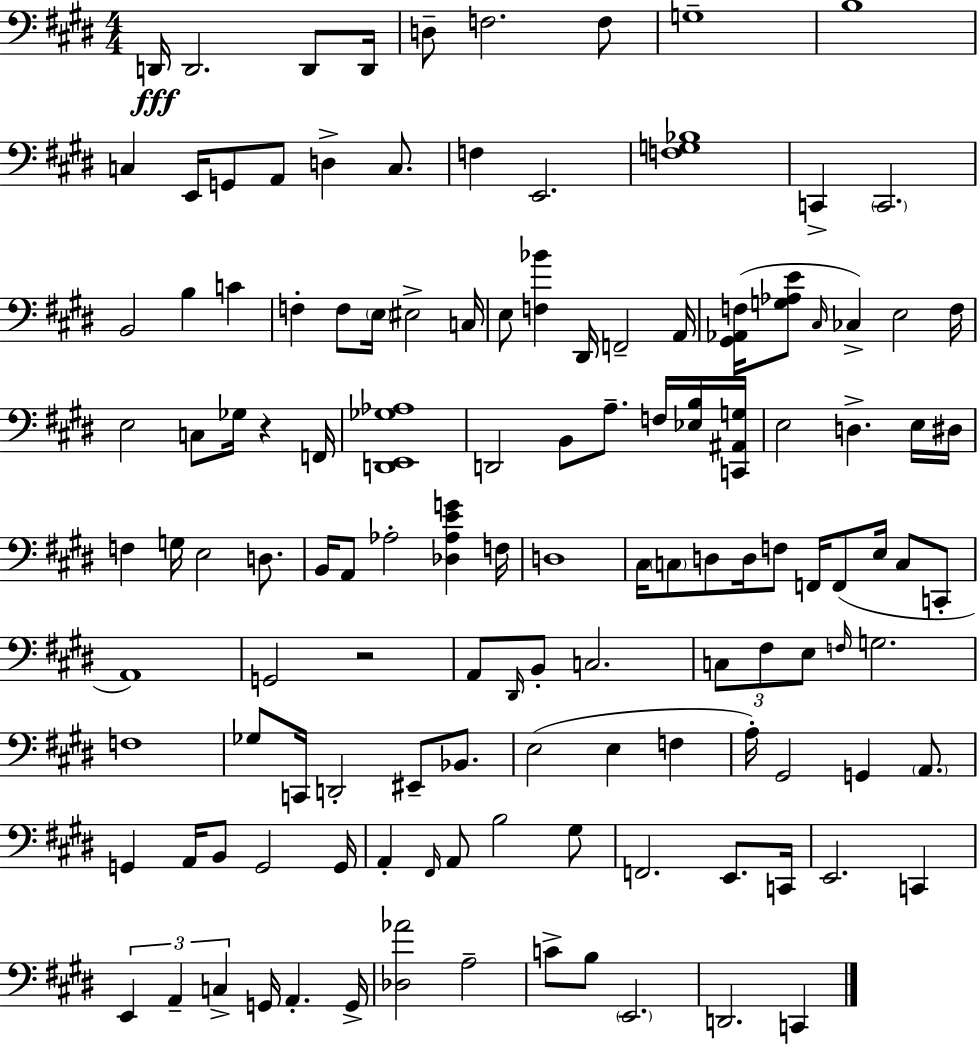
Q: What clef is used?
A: bass